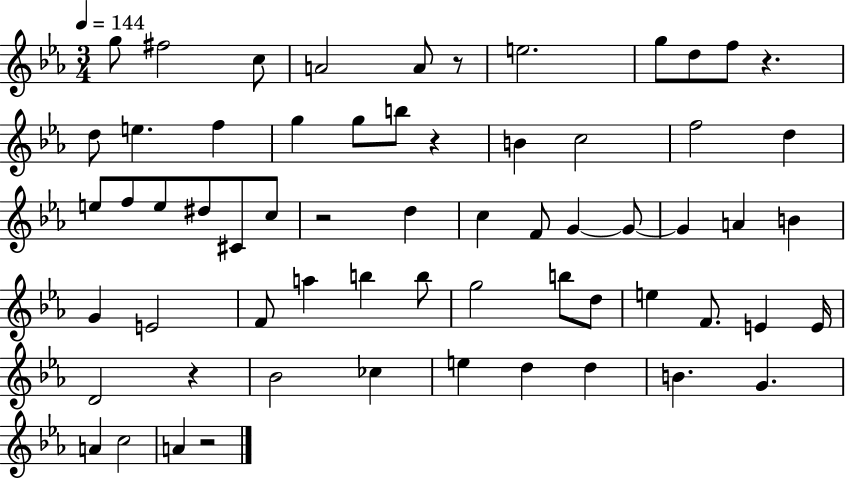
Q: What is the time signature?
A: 3/4